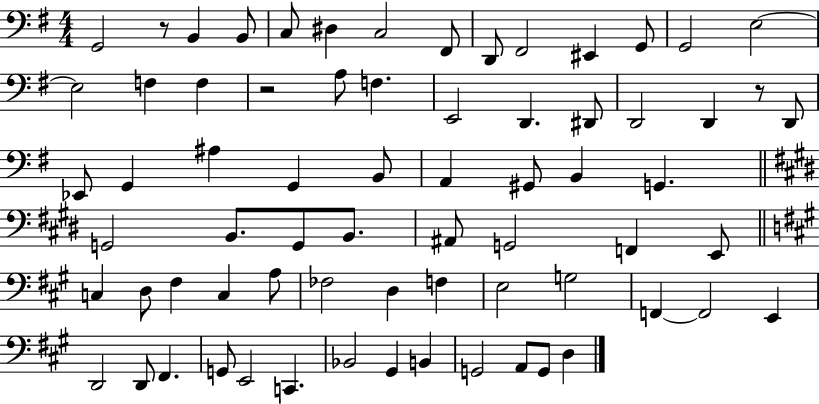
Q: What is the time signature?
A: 4/4